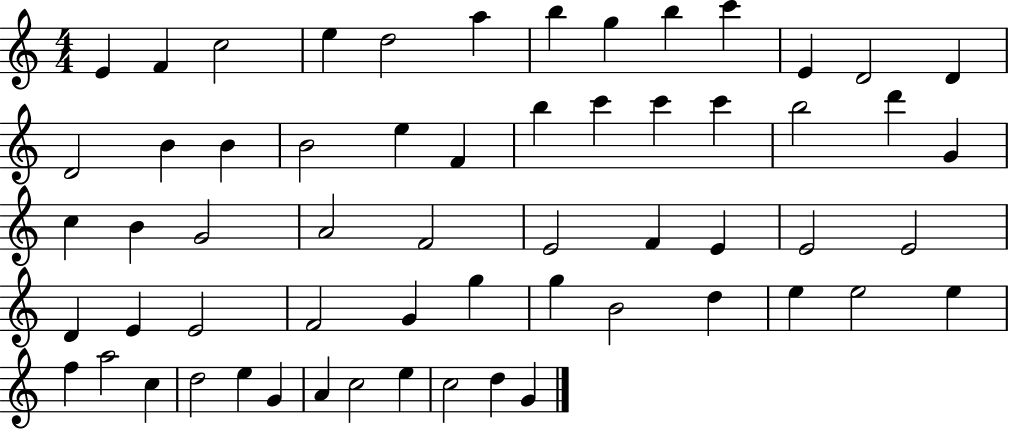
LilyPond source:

{
  \clef treble
  \numericTimeSignature
  \time 4/4
  \key c \major
  e'4 f'4 c''2 | e''4 d''2 a''4 | b''4 g''4 b''4 c'''4 | e'4 d'2 d'4 | \break d'2 b'4 b'4 | b'2 e''4 f'4 | b''4 c'''4 c'''4 c'''4 | b''2 d'''4 g'4 | \break c''4 b'4 g'2 | a'2 f'2 | e'2 f'4 e'4 | e'2 e'2 | \break d'4 e'4 e'2 | f'2 g'4 g''4 | g''4 b'2 d''4 | e''4 e''2 e''4 | \break f''4 a''2 c''4 | d''2 e''4 g'4 | a'4 c''2 e''4 | c''2 d''4 g'4 | \break \bar "|."
}